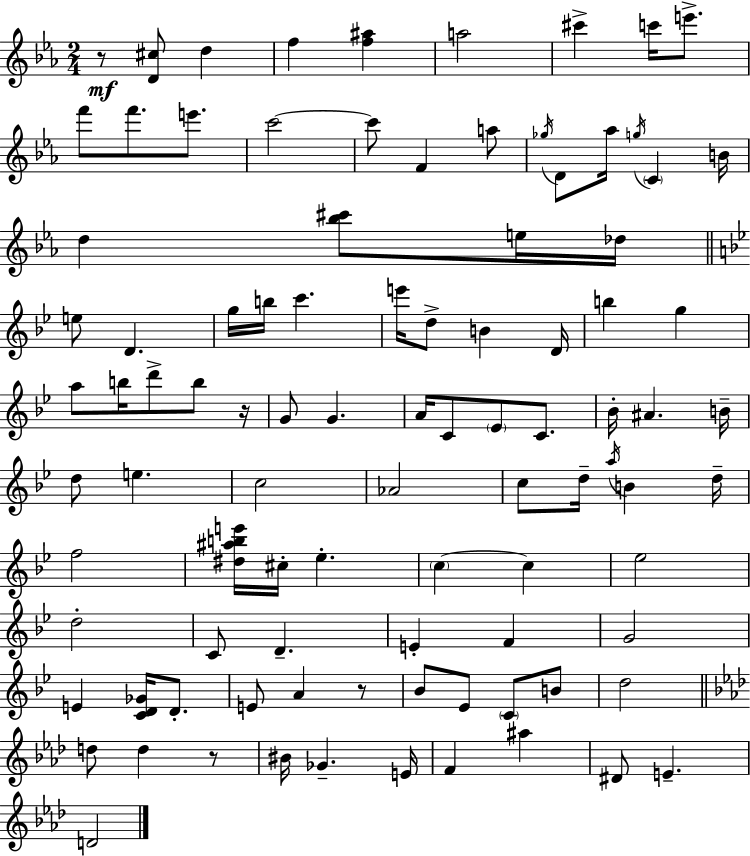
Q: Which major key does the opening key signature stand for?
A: Eb major